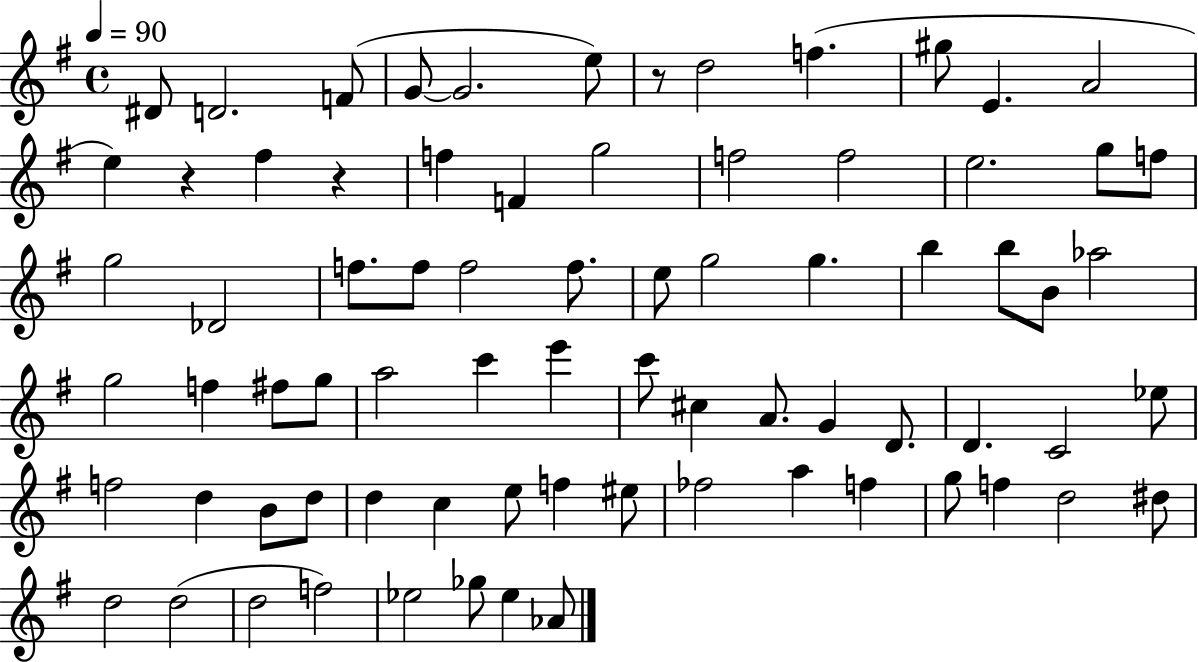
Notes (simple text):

D#4/e D4/h. F4/e G4/e G4/h. E5/e R/e D5/h F5/q. G#5/e E4/q. A4/h E5/q R/q F#5/q R/q F5/q F4/q G5/h F5/h F5/h E5/h. G5/e F5/e G5/h Db4/h F5/e. F5/e F5/h F5/e. E5/e G5/h G5/q. B5/q B5/e B4/e Ab5/h G5/h F5/q F#5/e G5/e A5/h C6/q E6/q C6/e C#5/q A4/e. G4/q D4/e. D4/q. C4/h Eb5/e F5/h D5/q B4/e D5/e D5/q C5/q E5/e F5/q E#5/e Fb5/h A5/q F5/q G5/e F5/q D5/h D#5/e D5/h D5/h D5/h F5/h Eb5/h Gb5/e Eb5/q Ab4/e